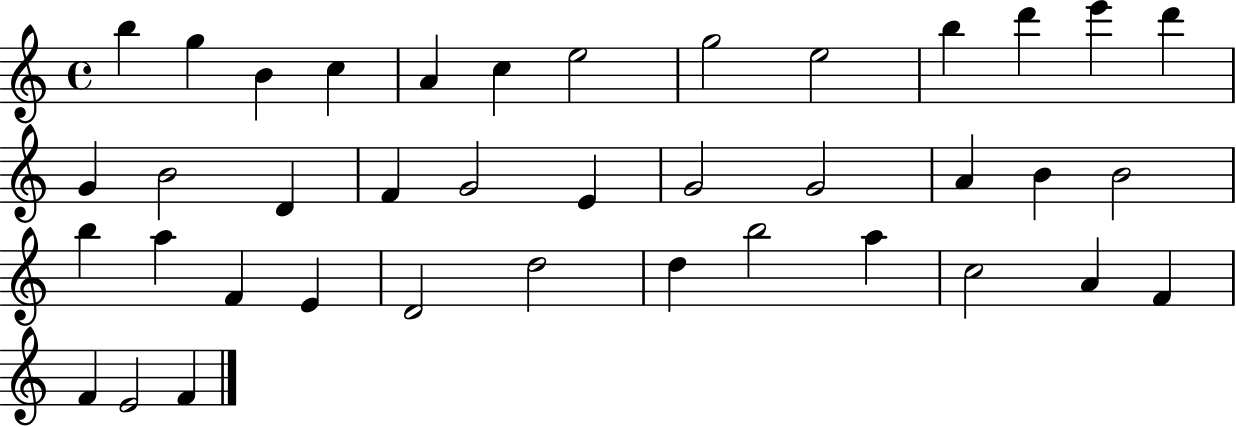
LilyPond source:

{
  \clef treble
  \time 4/4
  \defaultTimeSignature
  \key c \major
  b''4 g''4 b'4 c''4 | a'4 c''4 e''2 | g''2 e''2 | b''4 d'''4 e'''4 d'''4 | \break g'4 b'2 d'4 | f'4 g'2 e'4 | g'2 g'2 | a'4 b'4 b'2 | \break b''4 a''4 f'4 e'4 | d'2 d''2 | d''4 b''2 a''4 | c''2 a'4 f'4 | \break f'4 e'2 f'4 | \bar "|."
}